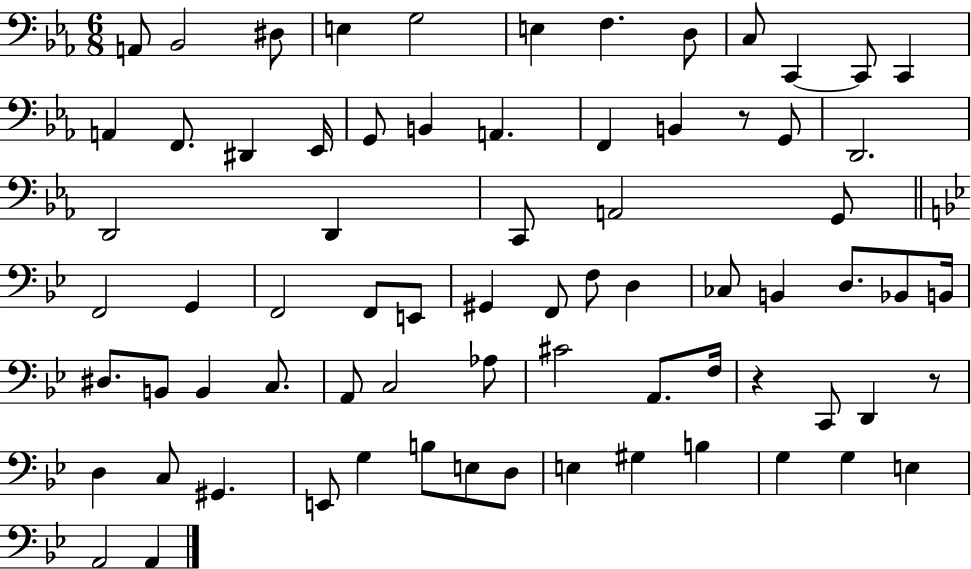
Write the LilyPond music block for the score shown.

{
  \clef bass
  \numericTimeSignature
  \time 6/8
  \key ees \major
  a,8 bes,2 dis8 | e4 g2 | e4 f4. d8 | c8 c,4~ c,8 c,4 | \break a,4 f,8. dis,4 ees,16 | g,8 b,4 a,4. | f,4 b,4 r8 g,8 | d,2. | \break d,2 d,4 | c,8 a,2 g,8 | \bar "||" \break \key g \minor f,2 g,4 | f,2 f,8 e,8 | gis,4 f,8 f8 d4 | ces8 b,4 d8. bes,8 b,16 | \break dis8. b,8 b,4 c8. | a,8 c2 aes8 | cis'2 a,8. f16 | r4 c,8 d,4 r8 | \break d4 c8 gis,4. | e,8 g4 b8 e8 d8 | e4 gis4 b4 | g4 g4 e4 | \break a,2 a,4 | \bar "|."
}